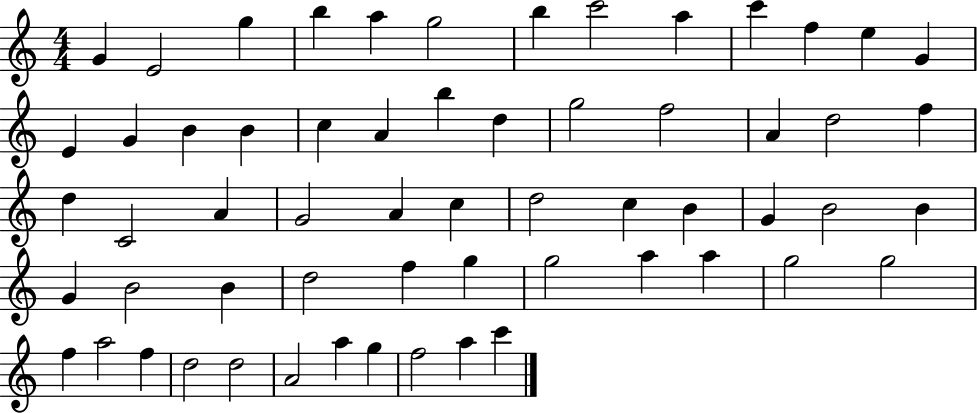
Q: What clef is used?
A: treble